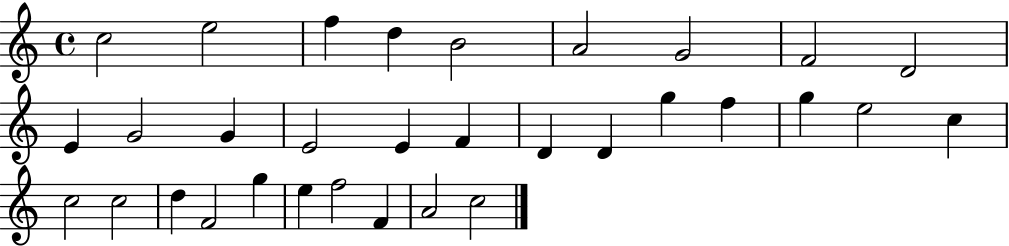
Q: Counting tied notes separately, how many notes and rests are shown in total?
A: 32